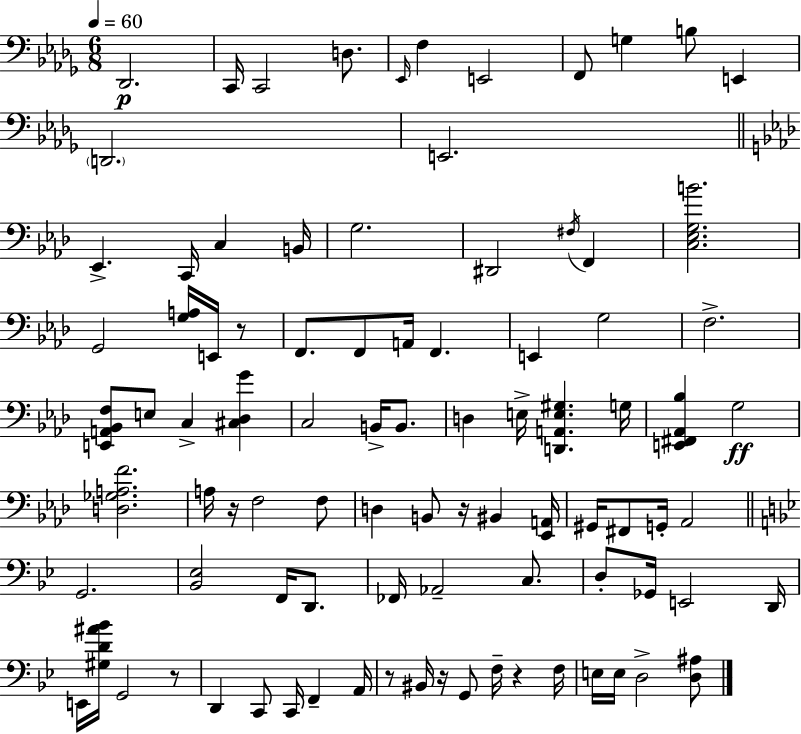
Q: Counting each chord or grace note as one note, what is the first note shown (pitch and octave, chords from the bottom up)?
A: Db2